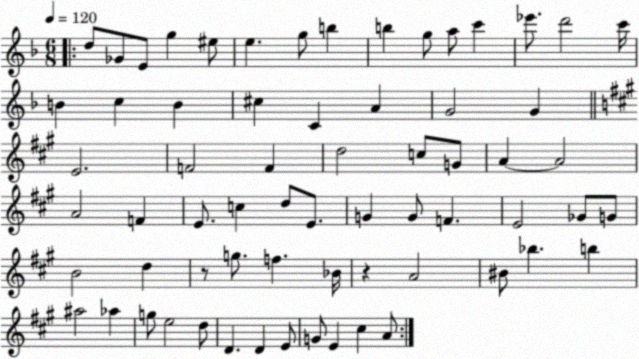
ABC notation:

X:1
T:
M:6/8
L:1/8
Q:1/4=120
K:F
|: d _G E =g2 ^e | e3 g =b2 | =b2 g a c'2 | _e'3/2 d'4 c'/2 |
=B2 c2 =B2 | ^c2 =C2 A2 | G4 G2 ||
K:A
E6 | =F4 =F2 | d4 =c =G | A2- A4 |
A4 =F2 | E3/2 =c2 d E3/2 | =G2 =G =F3 | E4 _G =G |
B4 d2 | z =g3/2 =f3 _B/2 | z2 A4 | ^B _b3 =b2 |
^a4 _a2 | =g e4 d | D3 D2 E | =G E2 c2 A :|